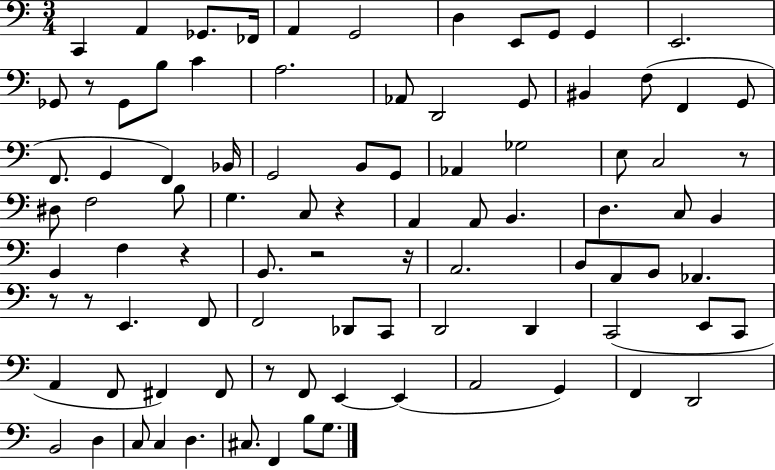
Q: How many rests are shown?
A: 9